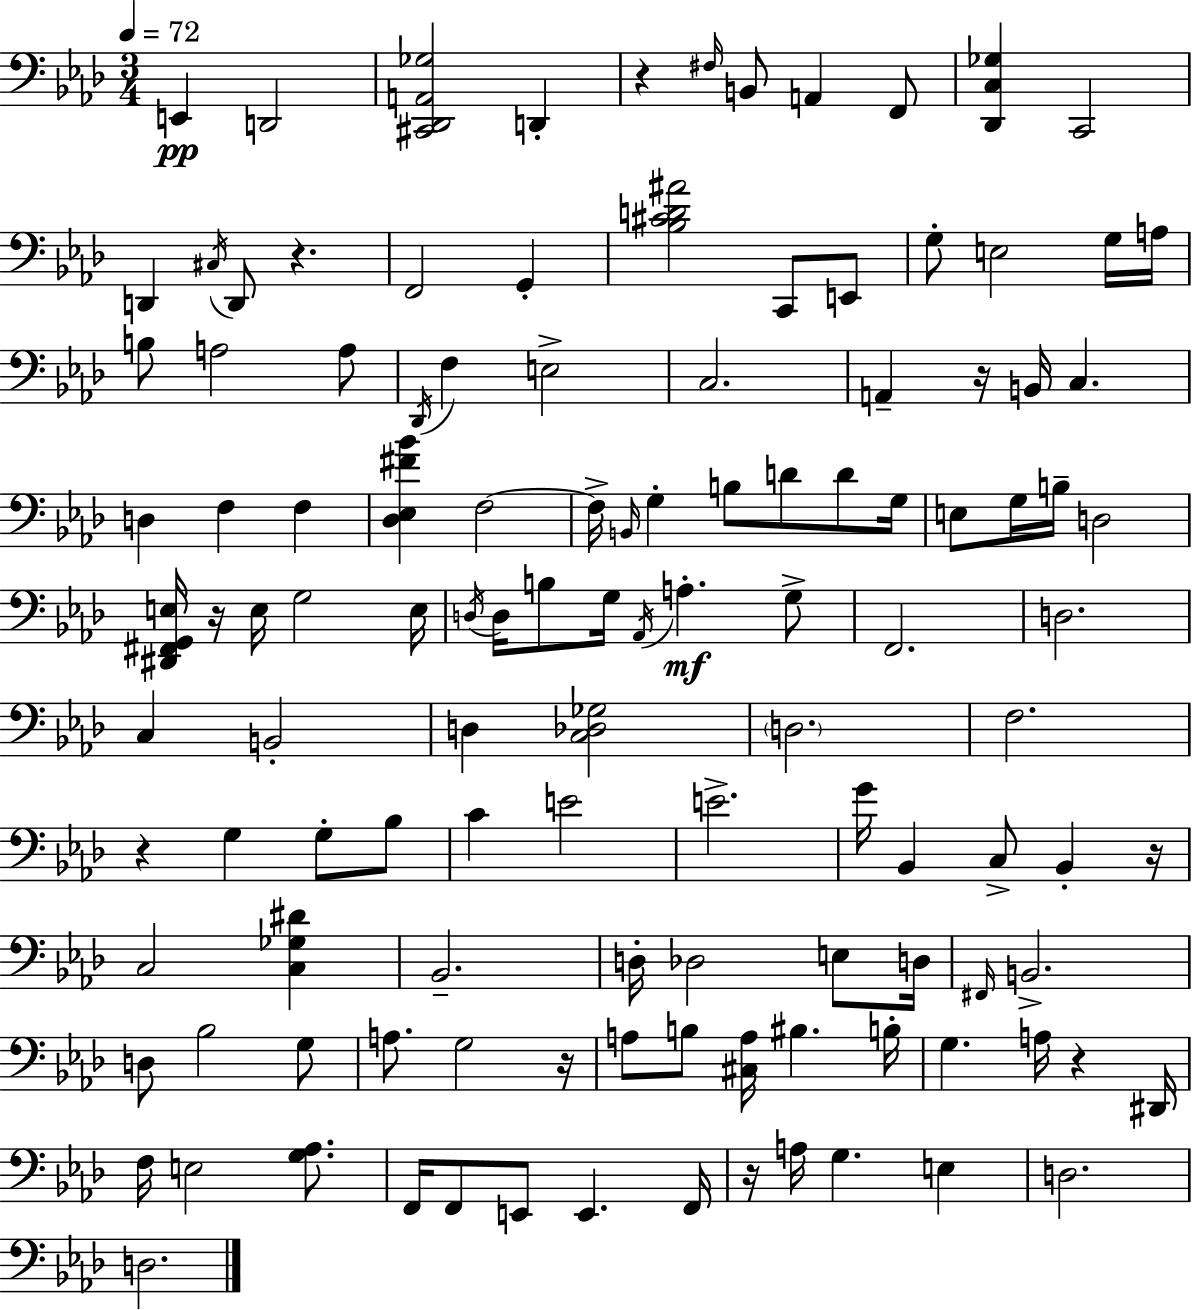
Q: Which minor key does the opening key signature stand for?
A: F minor